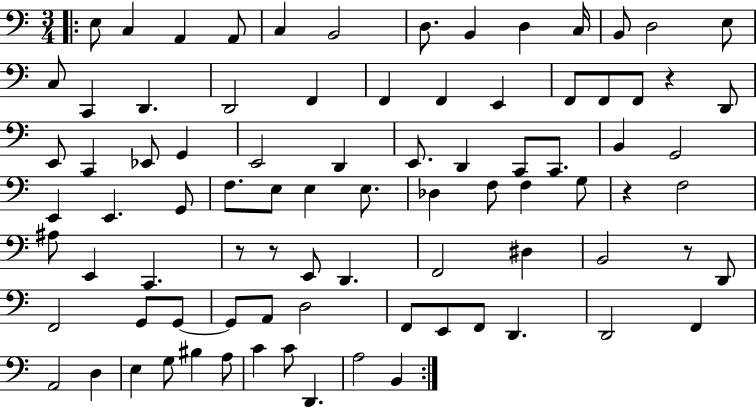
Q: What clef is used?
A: bass